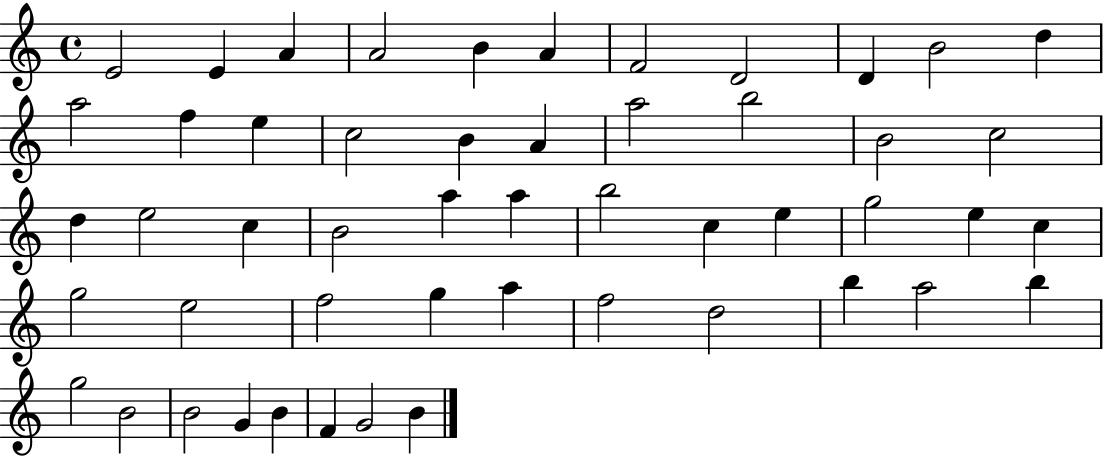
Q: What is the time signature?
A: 4/4